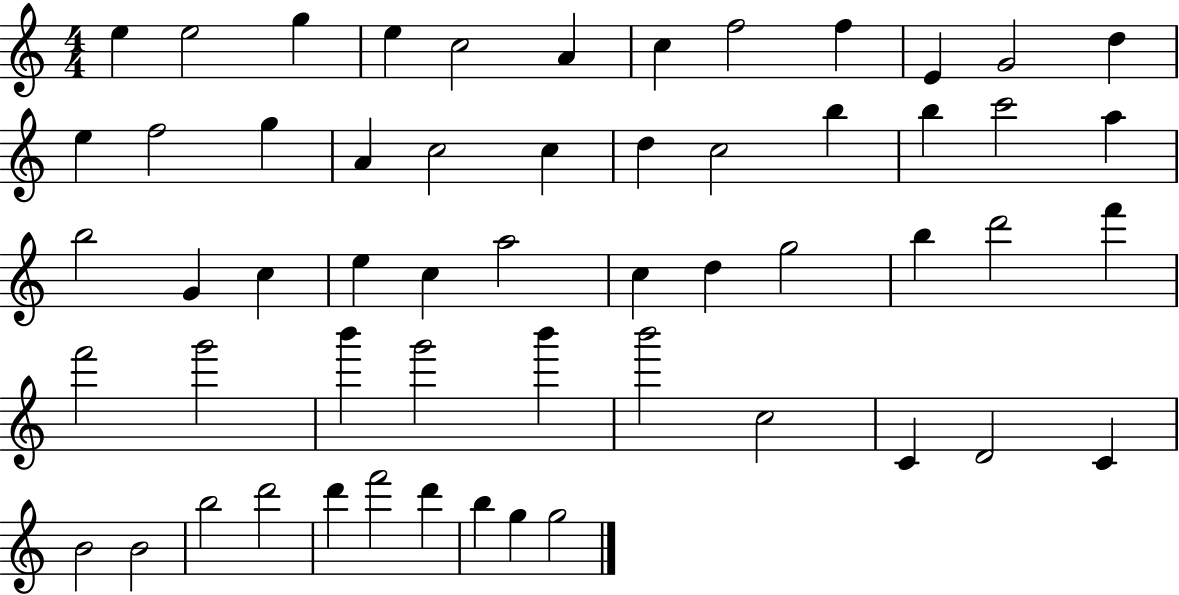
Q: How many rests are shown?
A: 0